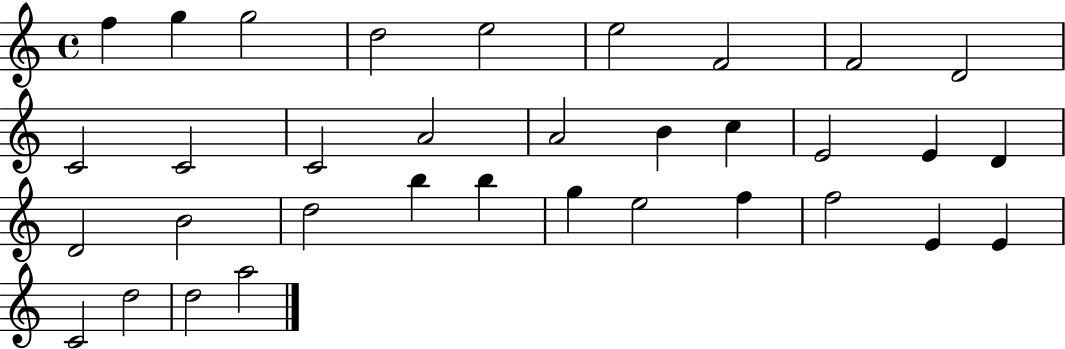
X:1
T:
M:C
L:1/8
K:C
f2 g2 g4 | d4 e4 | e4 F4 | F4 D4 |
C4 C4 | C4 A4 | A4 B2 c2 | E4 E2 D2 |
D4 B4 | d4 b2 b2 | g2 e4 f2 | f4 E2 E2 |
C4 d4 | d4 a4 |]